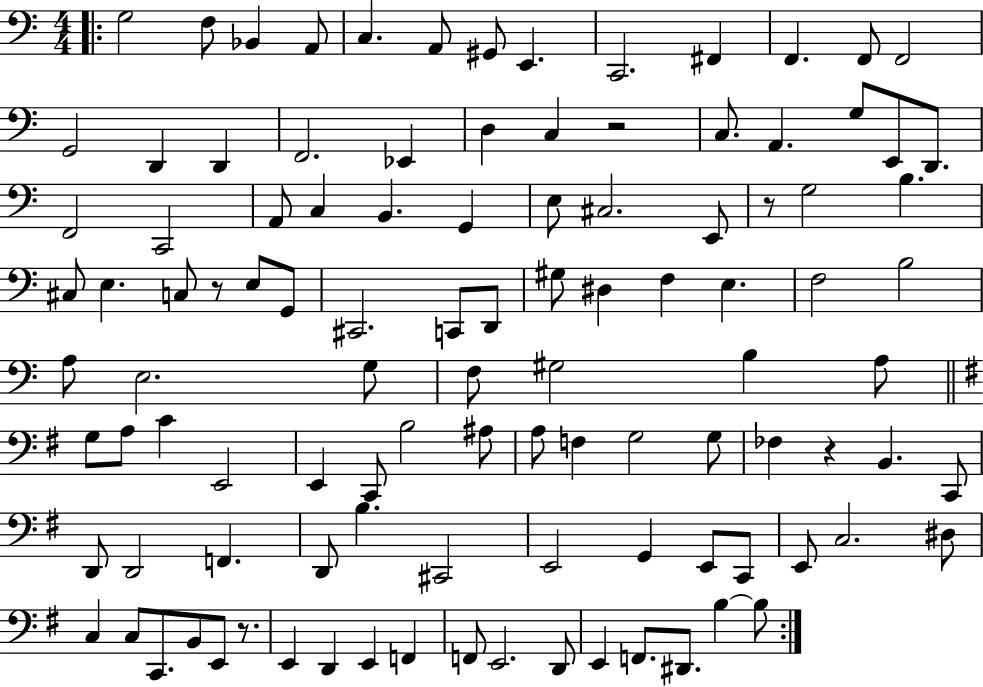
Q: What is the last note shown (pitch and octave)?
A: B3